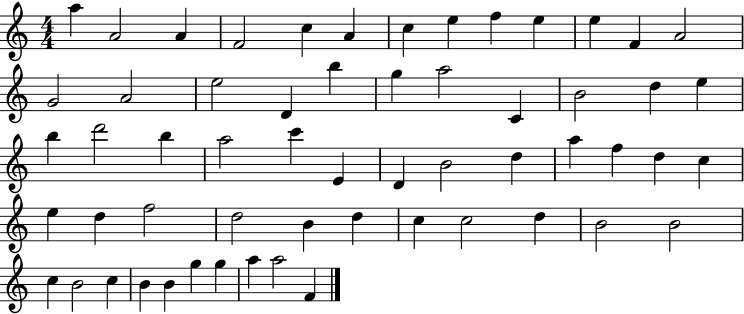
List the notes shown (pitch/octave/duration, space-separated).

A5/q A4/h A4/q F4/h C5/q A4/q C5/q E5/q F5/q E5/q E5/q F4/q A4/h G4/h A4/h E5/h D4/q B5/q G5/q A5/h C4/q B4/h D5/q E5/q B5/q D6/h B5/q A5/h C6/q E4/q D4/q B4/h D5/q A5/q F5/q D5/q C5/q E5/q D5/q F5/h D5/h B4/q D5/q C5/q C5/h D5/q B4/h B4/h C5/q B4/h C5/q B4/q B4/q G5/q G5/q A5/q A5/h F4/q